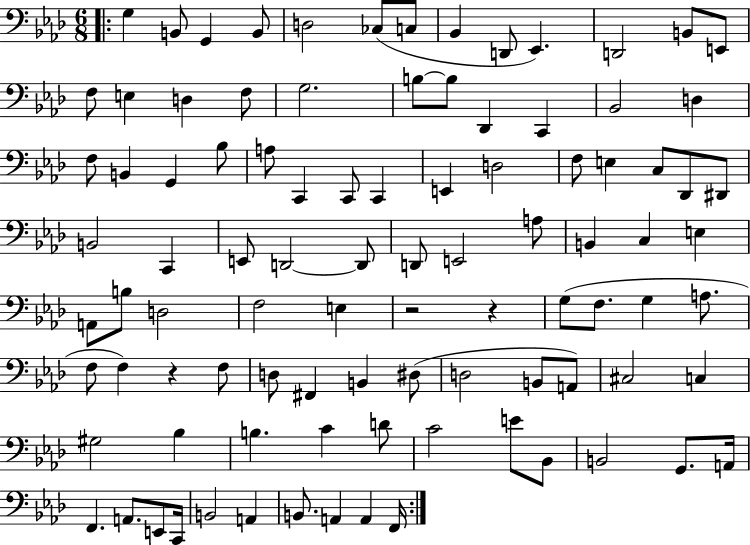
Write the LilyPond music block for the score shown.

{
  \clef bass
  \numericTimeSignature
  \time 6/8
  \key aes \major
  \repeat volta 2 { \bar ".|:" g4 b,8 g,4 b,8 | d2 ces8( c8 | bes,4 d,8 ees,4.) | d,2 b,8 e,8 | \break f8 e4 d4 f8 | g2. | b8~ b8 des,4 c,4 | bes,2 d4 | \break f8 b,4 g,4 bes8 | a8 c,4 c,8 c,4 | e,4 d2 | f8 e4 c8 des,8 dis,8 | \break b,2 c,4 | e,8 d,2~ d,8 | d,8 e,2 a8 | b,4 c4 e4 | \break a,8 b8 d2 | f2 e4 | r2 r4 | g8( f8. g4 a8. | \break f8 f4) r4 f8 | d8 fis,4 b,4 dis8( | d2 b,8 a,8) | cis2 c4 | \break gis2 bes4 | b4. c'4 d'8 | c'2 e'8 bes,8 | b,2 g,8. a,16 | \break f,4. a,8. e,8 c,16 | b,2 a,4 | b,8. a,4 a,4 f,16 | }
}